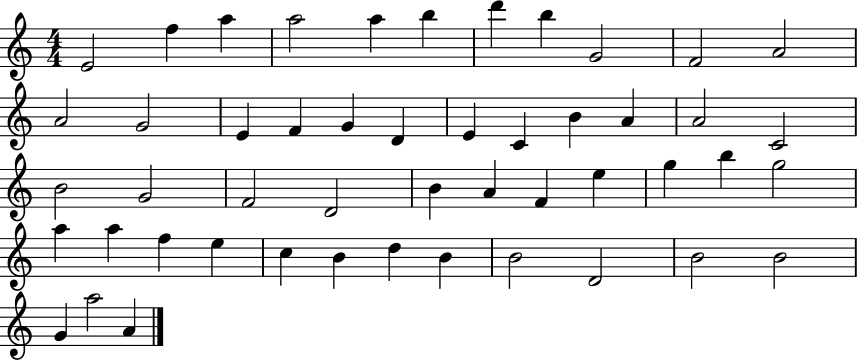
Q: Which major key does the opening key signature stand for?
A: C major